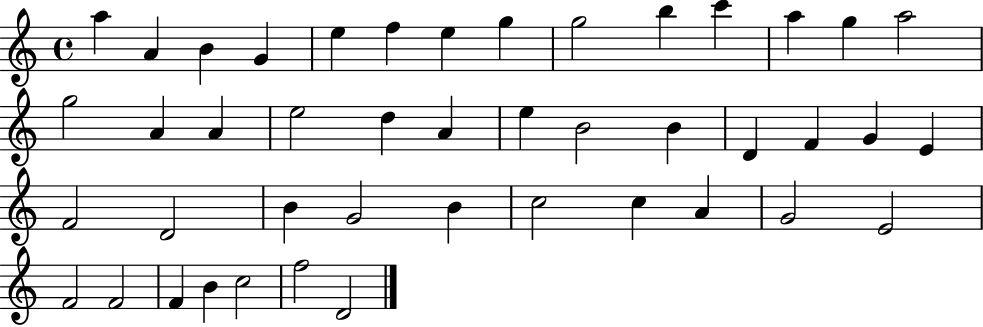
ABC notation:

X:1
T:
M:C
L:1/8
K:C
a2 A2 B2 G2 | e2 f2 e2 g2 | g4 b2 c'2 | a2 g2 a4 |
g4 A2 A2 | e4 d2 A2 | e2 B4 B2 | D2 F2 G2 E2 |
F4 D4 | B2 G4 B2 | c4 c2 A2 | G4 E4 |
F4 F4 | F2 B2 c4 | f4 D4 |]